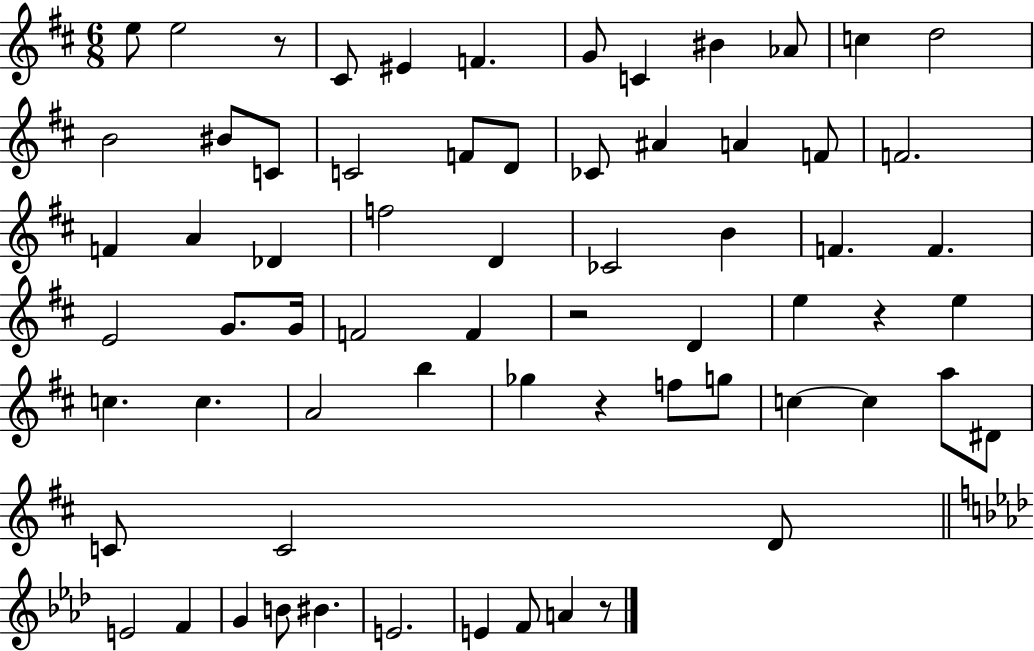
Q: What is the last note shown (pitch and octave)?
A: A4